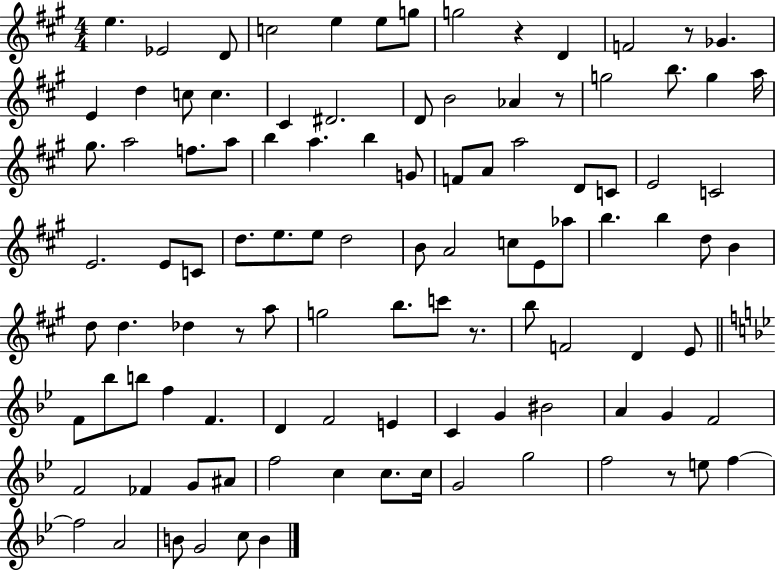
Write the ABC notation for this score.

X:1
T:
M:4/4
L:1/8
K:A
e3 _E4 D | =c4 e2 e =g | =g4 z2 D2 | =F4 z _G3 |
E2 d2 =c =c3 | C2 ^D6 | D B4 _A2 z | =g4 b3/2 =g2 a/2 |
g3/2 a4 =f3/2 a | b2 a3 b2 =G | =F A a4 D =C | E4 =C4 |
E6 E =C | d3/2 e3/2 e d4 | B A4 =c E _a | b3 b2 d B2 |
d d3 _d2 z a | =g4 b3/2 =c' z3/2 | b =F4 D2 E ||
K:Bb
F b =b f2 F3 | D2 F4 =E2 | C2 G2 ^B4 | A2 G2 F4 |
F4 _F2 G ^A | f4 c2 c3/2 c/2 | G4 g4 | f4 z =e f2- |
f4 A4 | =B G4 c =B2 |]